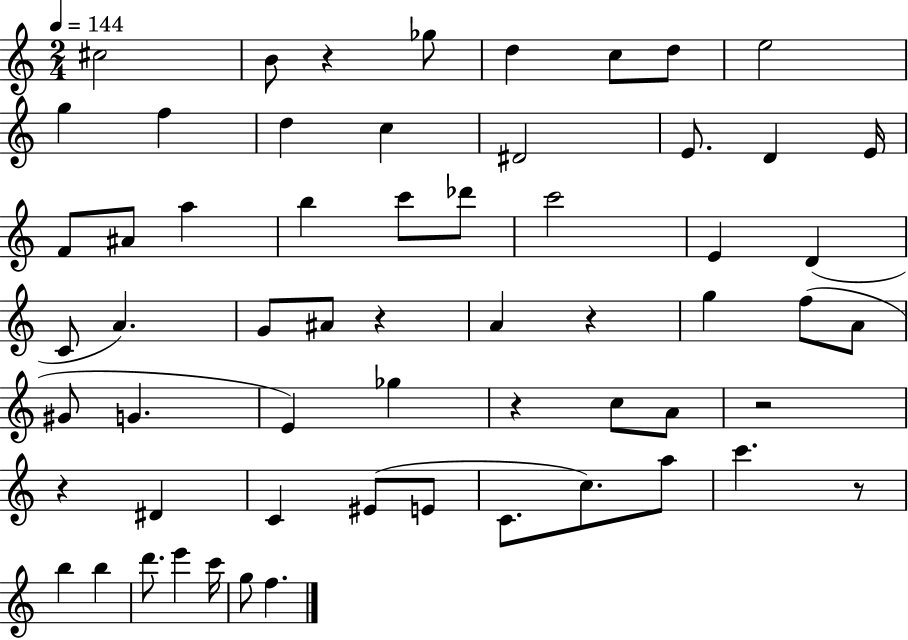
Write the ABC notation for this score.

X:1
T:
M:2/4
L:1/8
Q:1/4=144
K:C
^c4 | B z2 _g | d2 c d | e4 |
g2 f2 | d2 c2 | ^D4 | E3/2 D2 E/2 |
F ^A =a2 | b2 c' _d' | c'4 | E2 (D2 |
C A3) | G ^A z2 | A2 z2 | g2 (f A |
^G =G3 | E2) _g2 | z2 c A | z4 |
z2 ^D2 | C2 (^E =E | C3/2 c3/2) a | c'3 z |
b2 b2 | d'3/2 e'2 c'/2 | g f3 |]